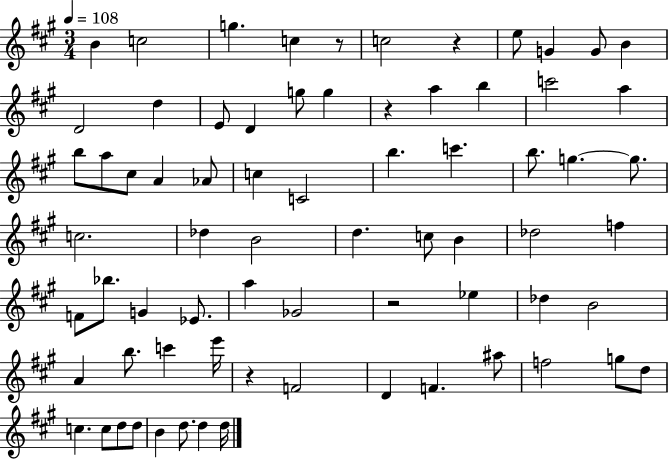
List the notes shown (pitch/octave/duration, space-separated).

B4/q C5/h G5/q. C5/q R/e C5/h R/q E5/e G4/q G4/e B4/q D4/h D5/q E4/e D4/q G5/e G5/q R/q A5/q B5/q C6/h A5/q B5/e A5/e C#5/e A4/q Ab4/e C5/q C4/h B5/q. C6/q. B5/e. G5/q. G5/e. C5/h. Db5/q B4/h D5/q. C5/e B4/q Db5/h F5/q F4/e Bb5/e. G4/q Eb4/e. A5/q Gb4/h R/h Eb5/q Db5/q B4/h A4/q B5/e. C6/q E6/s R/q F4/h D4/q F4/q. A#5/e F5/h G5/e D5/e C5/q. C5/e D5/e D5/e B4/q D5/e. D5/q D5/s